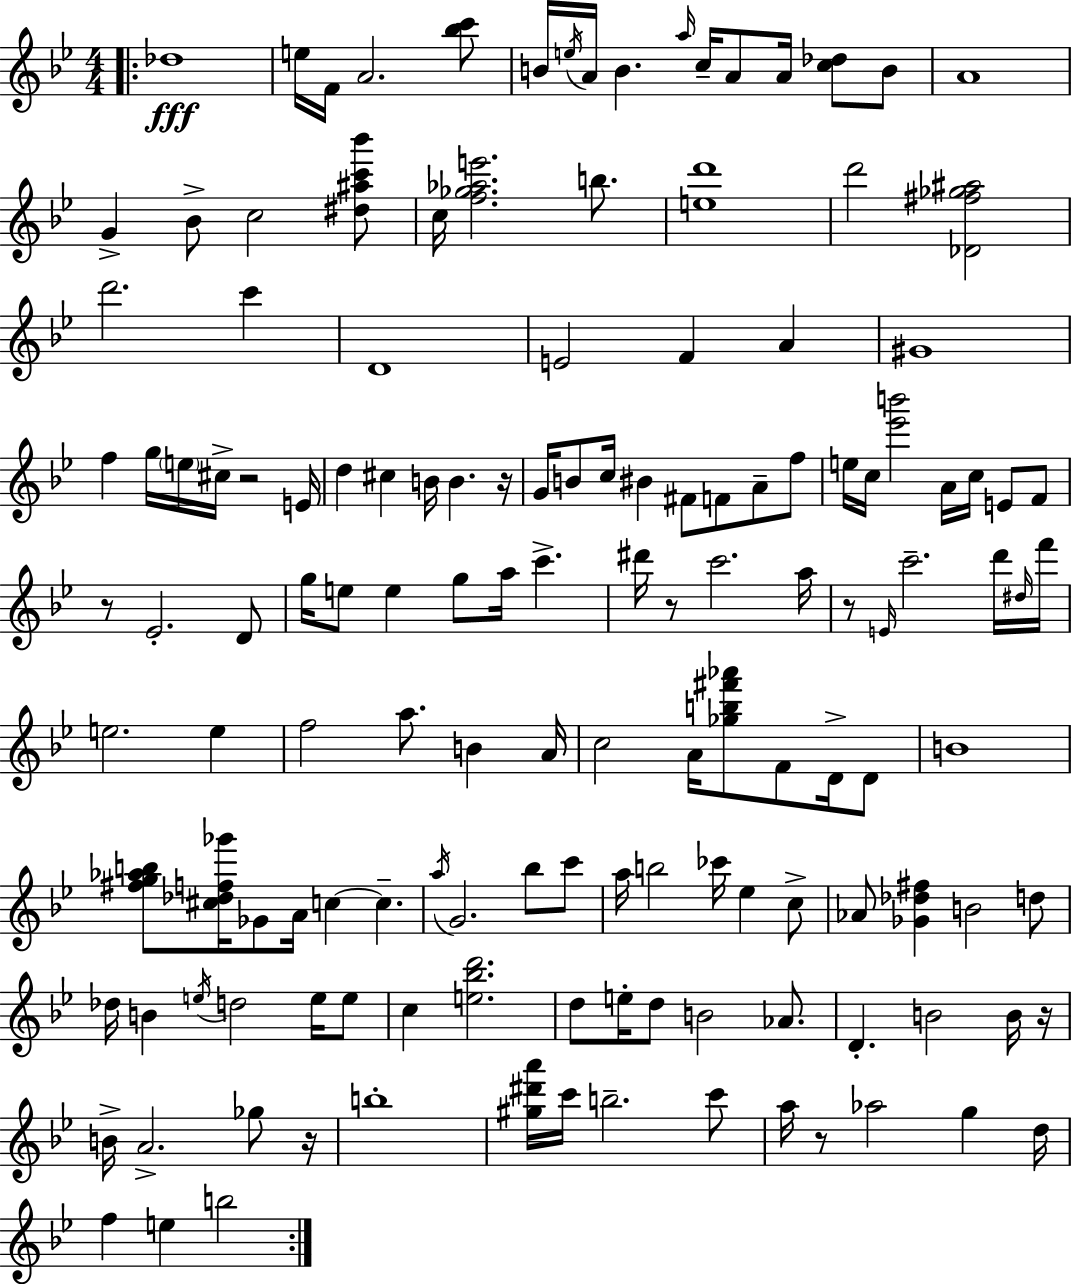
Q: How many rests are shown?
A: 8